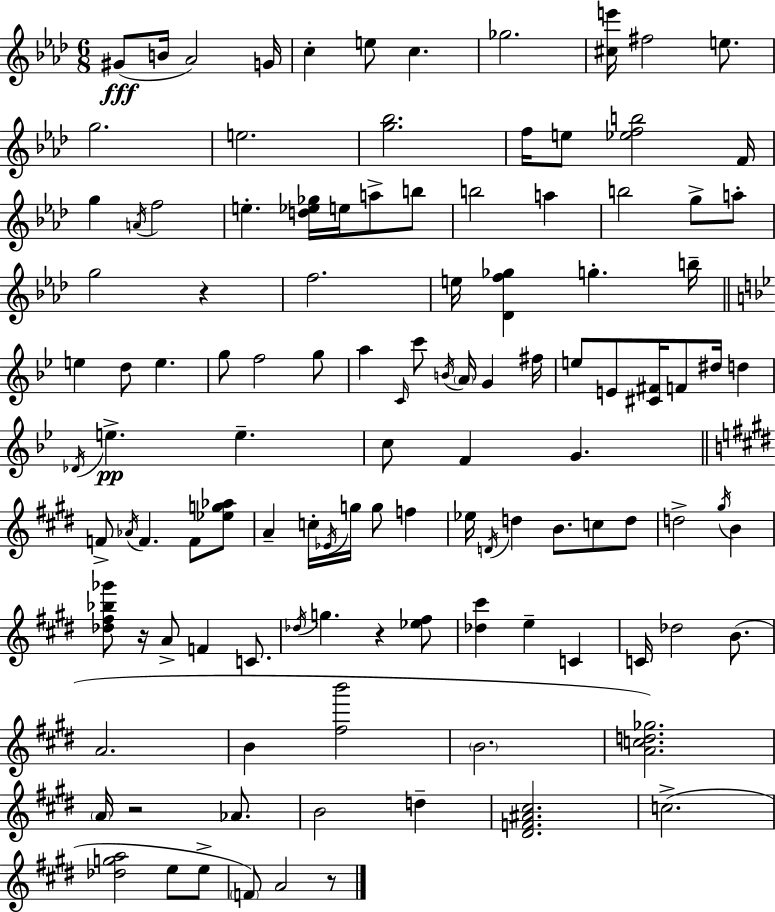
X:1
T:
M:6/8
L:1/8
K:Ab
(!fff!^G =B/2 A4) =G/2 | .c2 =e c3 | _g6 | [^c=e']/2 ^f4 =e3/2 |
g6 | =e6 | [gb]6 | f/2 =e [_ef=b]4 F/2 |
g2 {/=A/2} f4 | .=e3 [=d_e_g]/2 =e/2 !accent!=a =b | =b4 =a2 | =b4 !accent!g .=a |
g4 z2 | f6 | =e/2 [Df_g]2 .=g3 !tenuto!=b/2 ||
K:Gm
=e2 d =e3 | g f4 g | a2 {C/2} c' {/=B/2} A/2 G2 ^f/2 | =e =E [^C^F]/2 =F ^d/2 =d2 |
{/_D/2} !pp!!accent!=e3 !tenuto!=e3 | c F2 G3 ||
K:E
!accent!=F {/_A/2} =F3 =F [_e=g_a] | !tenuto!A2 .=c/2 {/_E/2} =g/2 =g =f2 | _e/2 {/=D/2} =d2 B3/2 =c =d | !accent!=d4 {/g/2} B2 |
[_df_b_g'] z/2 !accent!A =F2 =C3/2 | {/_d/2} =g3 z2 [_ef] | [_dc']2 !tenuto!e2 =C2 | =C/2 _d4 (B3/2 |
A6 | B2 [fb']4 | B6 | [A=c=d_g]6) |
A/2 z4 _A3/2 | B4 !tenuto!=d2 | [D=F^Ac]6 | (!accent!=c6 |
[_d=ga]4 e !accent!e | =F) A4 z |]